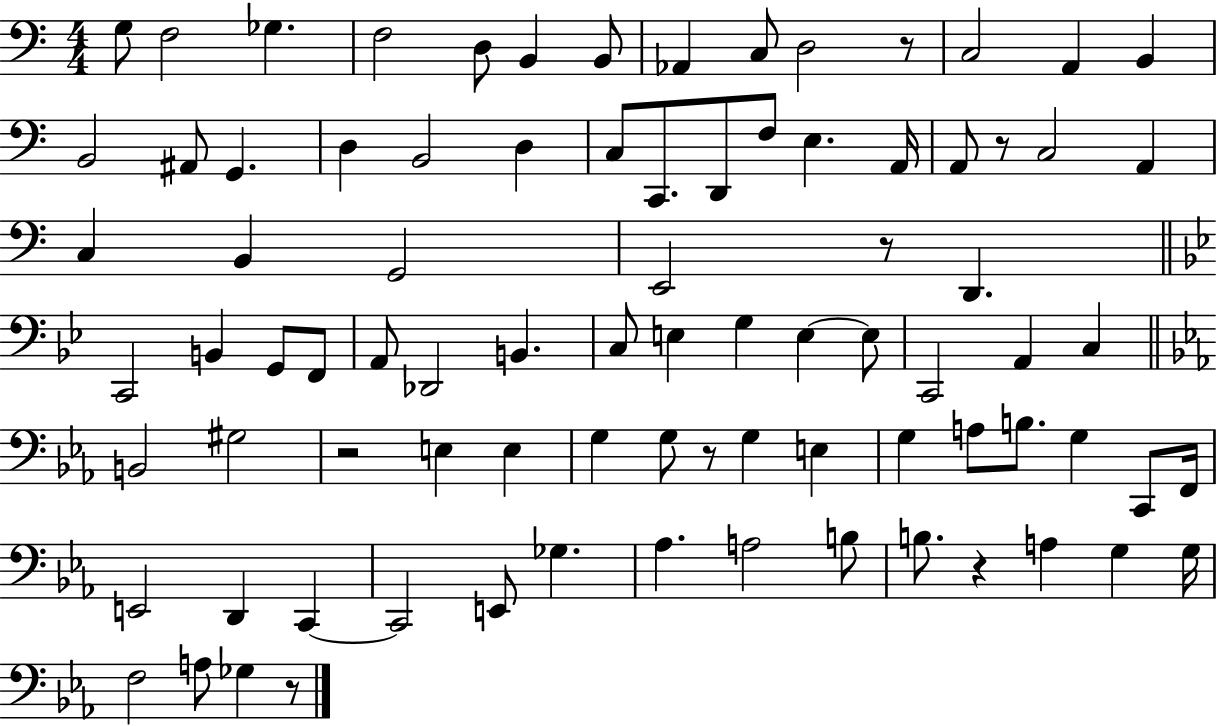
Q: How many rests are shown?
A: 7